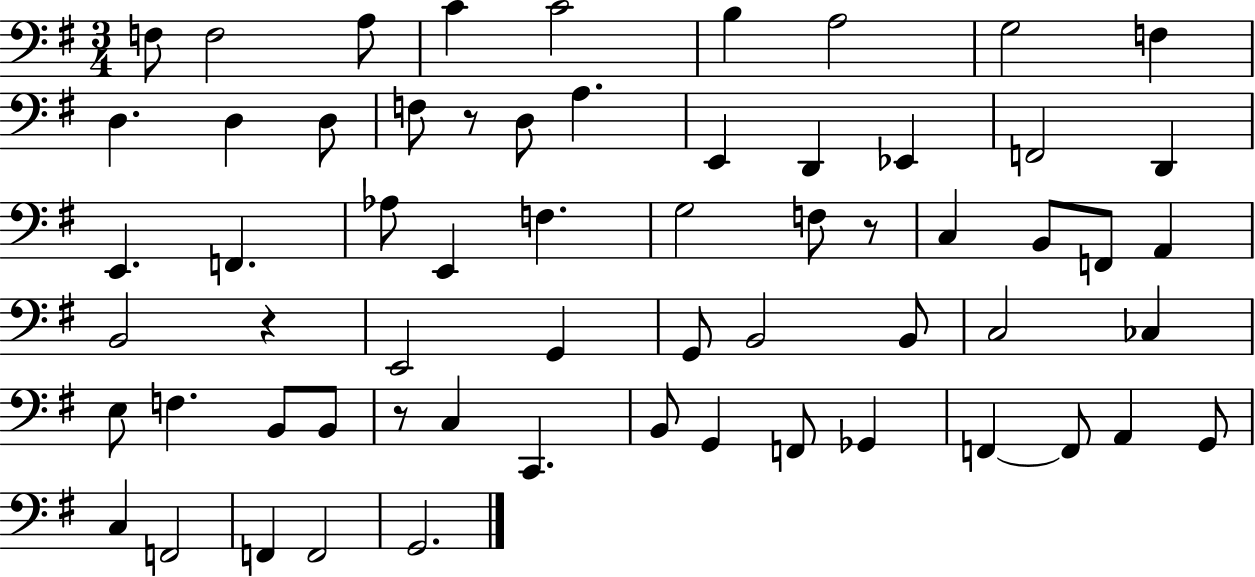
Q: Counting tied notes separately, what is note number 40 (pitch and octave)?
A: E3